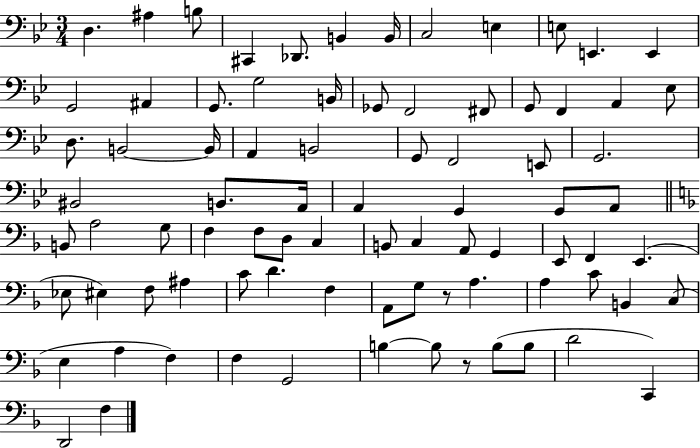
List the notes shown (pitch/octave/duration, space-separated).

D3/q. A#3/q B3/e C#2/q Db2/e. B2/q B2/s C3/h E3/q E3/e E2/q. E2/q G2/h A#2/q G2/e. G3/h B2/s Gb2/e F2/h F#2/e G2/e F2/q A2/q Eb3/e D3/e. B2/h B2/s A2/q B2/h G2/e F2/h E2/e G2/h. B#2/h B2/e. A2/s A2/q G2/q G2/e A2/e B2/e A3/h G3/e F3/q F3/e D3/e C3/q B2/e C3/q A2/e G2/q E2/e F2/q E2/q. Eb3/e E#3/q F3/e A#3/q C4/e D4/q. F3/q A2/e G3/e R/e A3/q. A3/q C4/e B2/q C3/e E3/q A3/q F3/q F3/q G2/h B3/q B3/e R/e B3/e B3/e D4/h C2/q D2/h F3/q